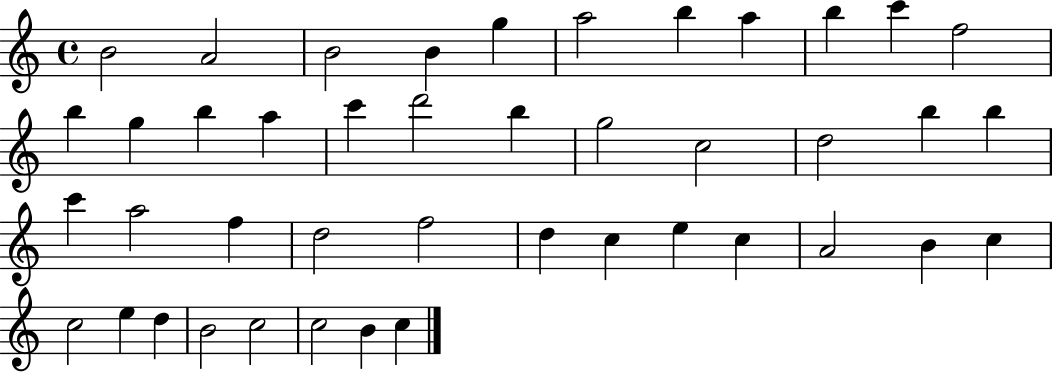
B4/h A4/h B4/h B4/q G5/q A5/h B5/q A5/q B5/q C6/q F5/h B5/q G5/q B5/q A5/q C6/q D6/h B5/q G5/h C5/h D5/h B5/q B5/q C6/q A5/h F5/q D5/h F5/h D5/q C5/q E5/q C5/q A4/h B4/q C5/q C5/h E5/q D5/q B4/h C5/h C5/h B4/q C5/q